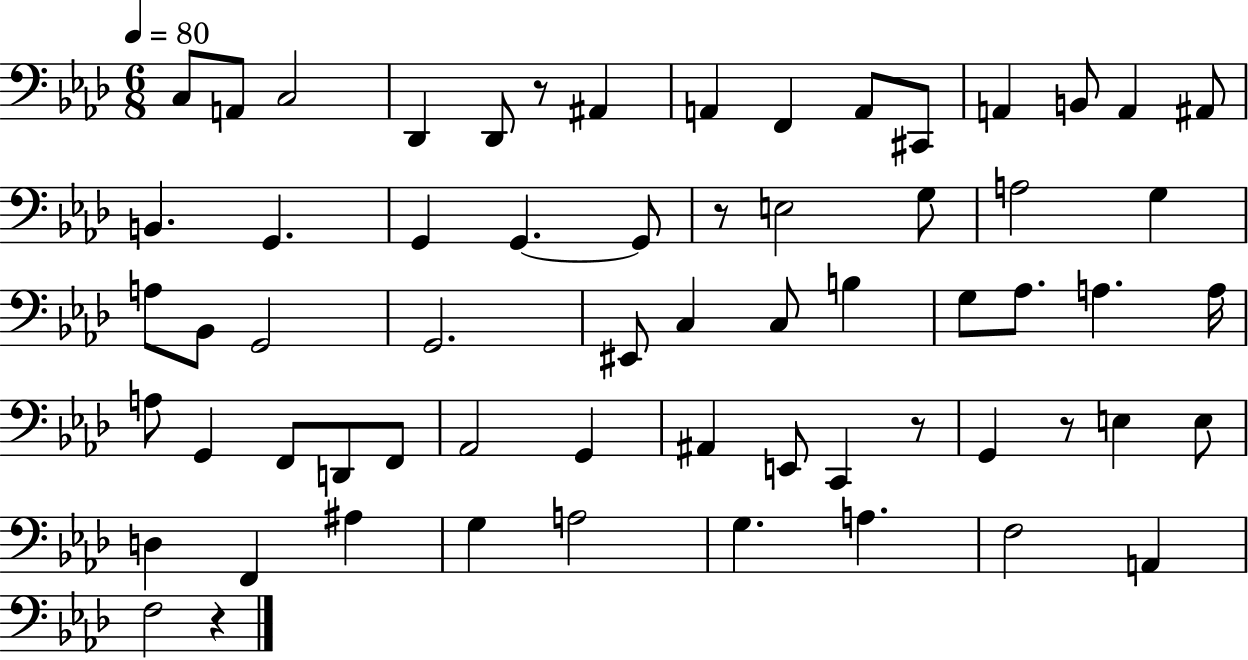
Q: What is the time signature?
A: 6/8